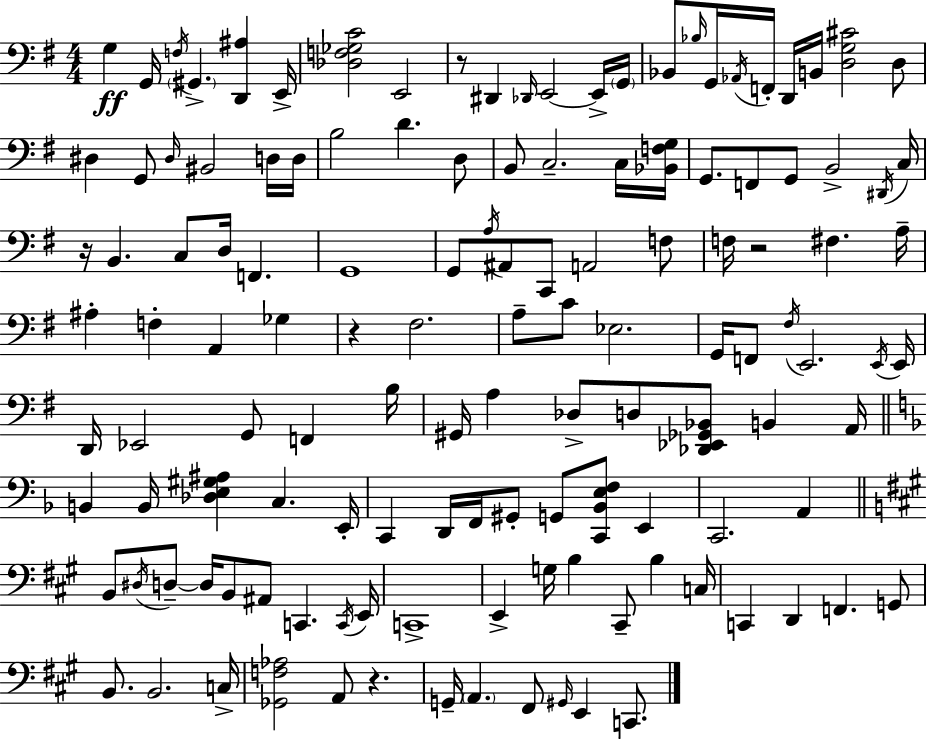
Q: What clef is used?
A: bass